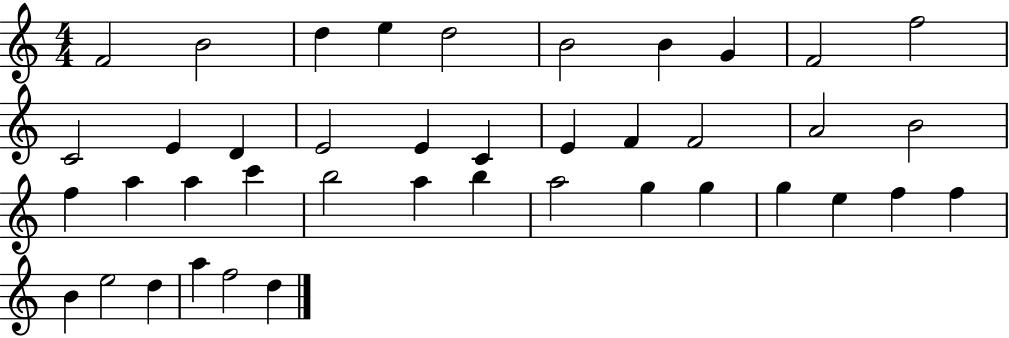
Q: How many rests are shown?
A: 0